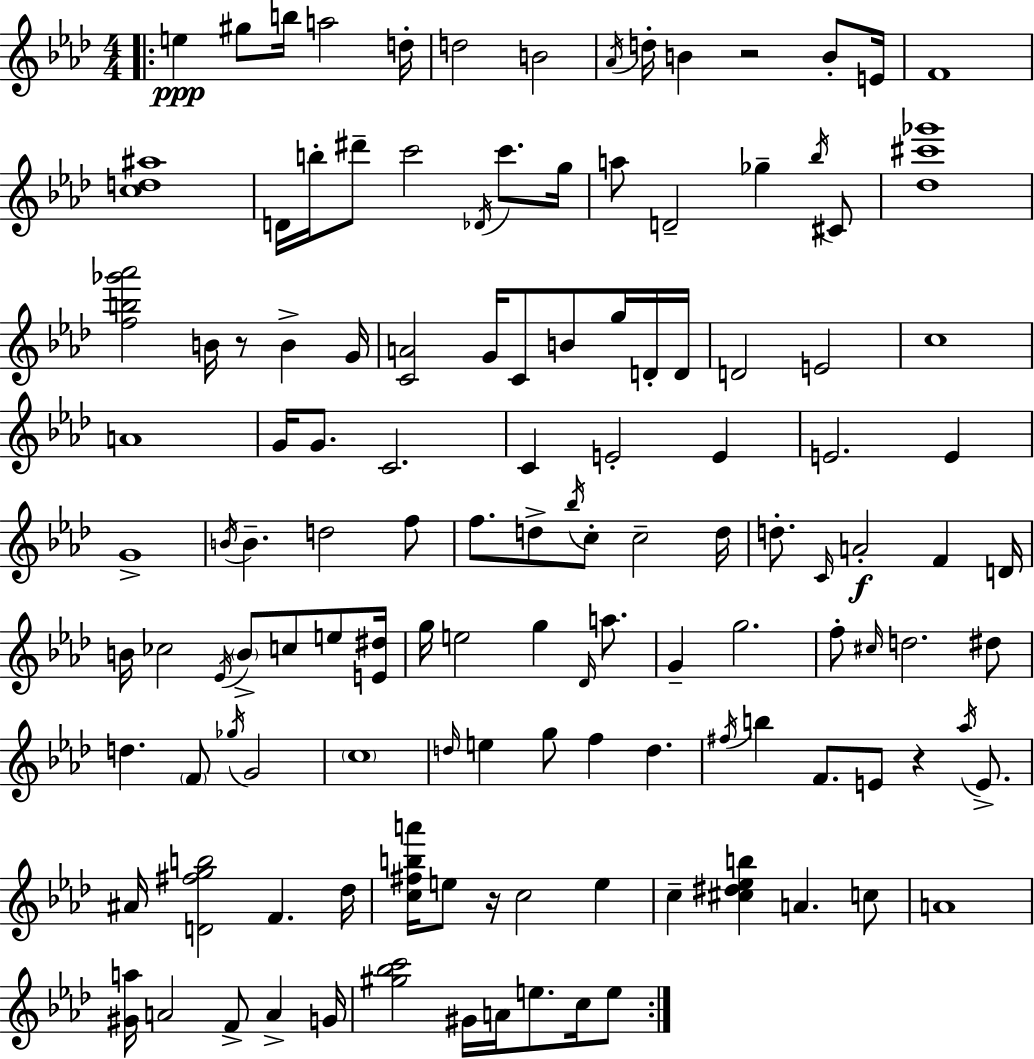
E5/q G#5/e B5/s A5/h D5/s D5/h B4/h {Ab4/s} D5/s B4/q R/h B4/e E4/s F4/w [C5,D5,A#5]/w D4/s B5/s D#6/e C6/h {Db4/s} C6/e. G5/s A5/e D4/h Gb5/q {Bb5/s} C#4/e [Db5,C#6,Gb6]/w [F5,B5,Gb6,Ab6]/h B4/s R/e B4/q G4/s [C4,A4]/h G4/s C4/e B4/e G5/s D4/s D4/s D4/h E4/h C5/w A4/w G4/s G4/e. C4/h. C4/q E4/h E4/q E4/h. E4/q G4/w {B4/s} B4/q. D5/h F5/e F5/e. D5/e {Bb5/s} C5/e C5/h D5/s D5/e. {C4/s} A4/h F4/q D4/s B4/s Cb5/h {Eb4/s} B4/e C5/e E5/e [E4,D#5]/s G5/s E5/h G5/q {Db4/s} A5/e. G4/q G5/h. F5/e {C#5/s} D5/h. D#5/e D5/q. F4/e {Gb5/s} G4/h C5/w {D5/s} E5/q G5/e F5/q D5/q. {F#5/s} B5/q F4/e. E4/e R/q {Ab5/s} E4/e. A#4/s [D4,F#5,G5,B5]/h F4/q. Db5/s [C5,F#5,B5,A6]/s E5/e R/s C5/h E5/q C5/q [C#5,D#5,Eb5,B5]/q A4/q. C5/e A4/w [G#4,A5]/s A4/h F4/e A4/q G4/s [G#5,Bb5,C6]/h G#4/s A4/s E5/e. C5/s E5/e